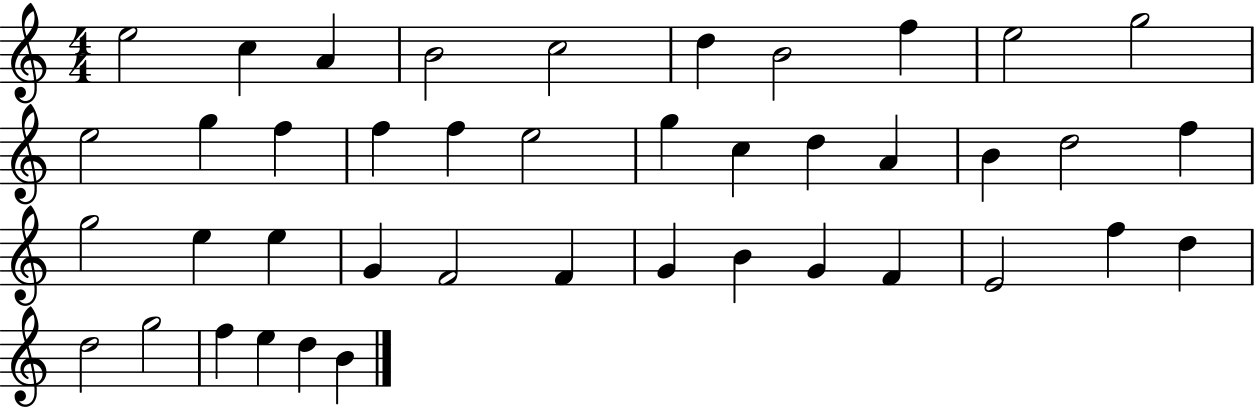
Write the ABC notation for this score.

X:1
T:
M:4/4
L:1/8
K:C
e4 c2 A2 | B4 c4 | d2 B4 f2 | e4 g4 |
e4 g2 f2 | f2 f2 e4 | g2 c2 d2 A2 | B2 d4 f2 |
g4 e2 e2 | G2 F4 F2 | G2 B2 G2 F2 | E4 f2 d2 |
d4 g4 | f2 e2 d2 B2 |]